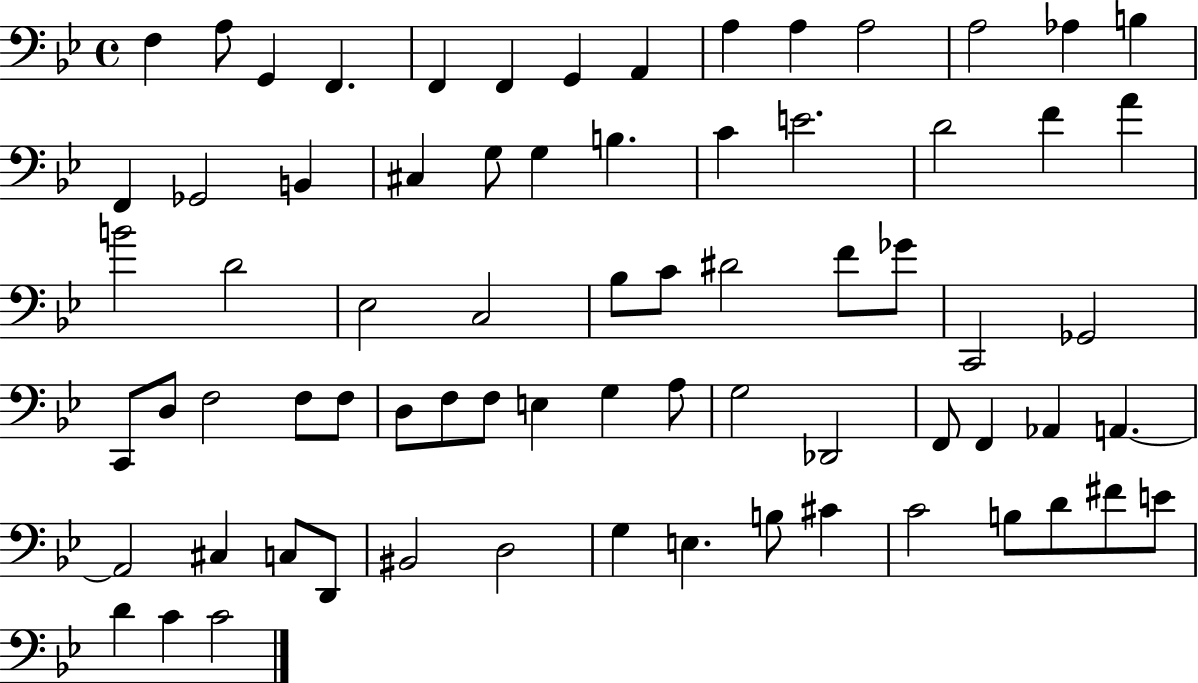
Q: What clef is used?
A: bass